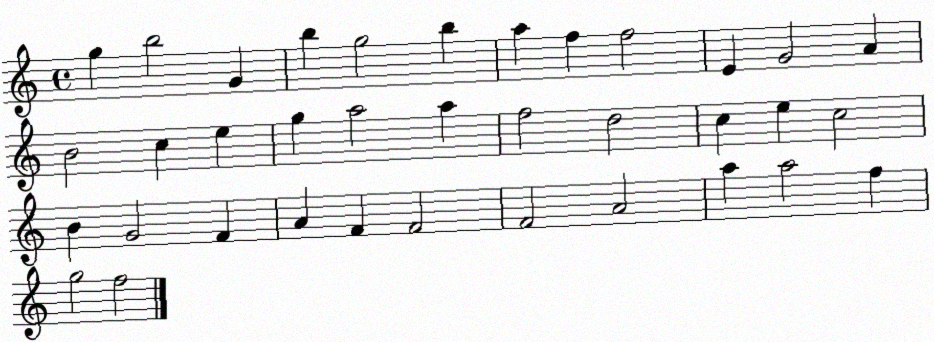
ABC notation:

X:1
T:
M:C
L:1/8
K:C
g2 b4 G2 | b2 g4 b2 | a2 f2 f4 | E2 G4 A2 |
B4 c2 e2 | g2 a4 a2 | f4 d4 | c2 e2 c4 |
B2 G4 F2 | A2 F2 F4 | F4 A4 | a2 a4 f2 |
g4 f4 |]